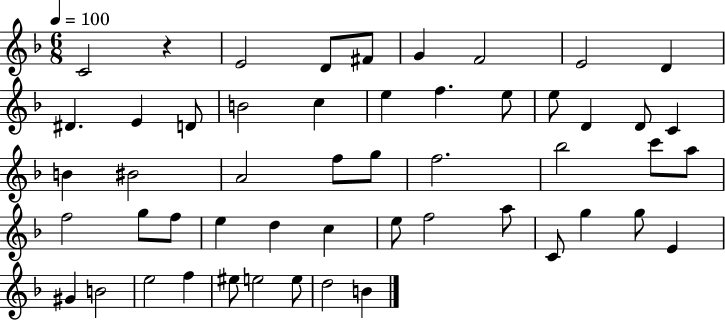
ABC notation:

X:1
T:
M:6/8
L:1/8
Q:1/4=100
K:F
C4 z2 | E4 D ^F | G2 F4 | E4 D2 |
^D3 E2 =D | =B4 c2 | e2 f3 e | e D2 D C2 |
=B2 ^B4 | A4 f g | f6 | b4 c' a |
f4 g f | e2 d2 c2 | e f4 a | C g2 g E2 |
^G2 =B4 | e4 f2 | ^e =e4 =e | d4 =B2 |]